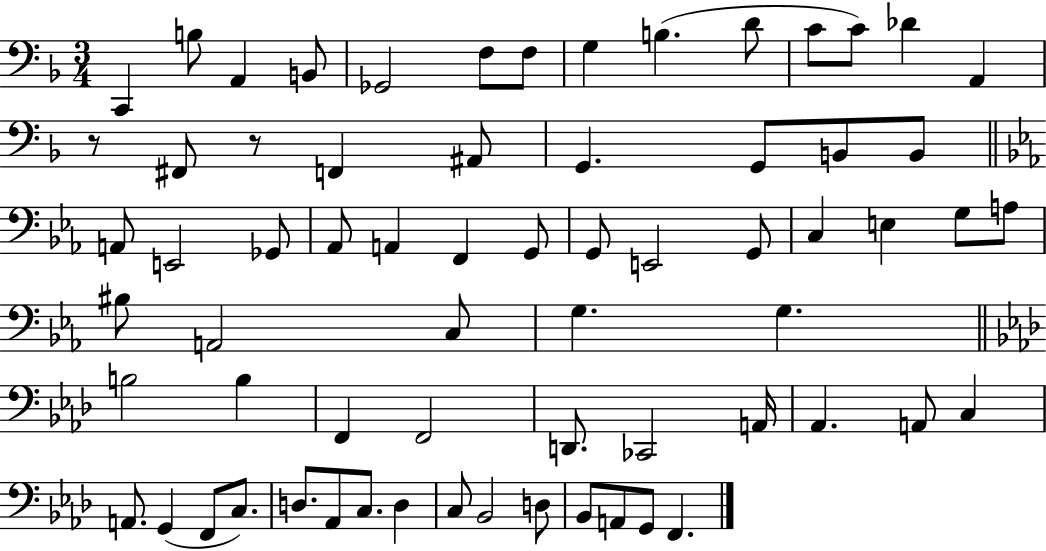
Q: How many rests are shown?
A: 2